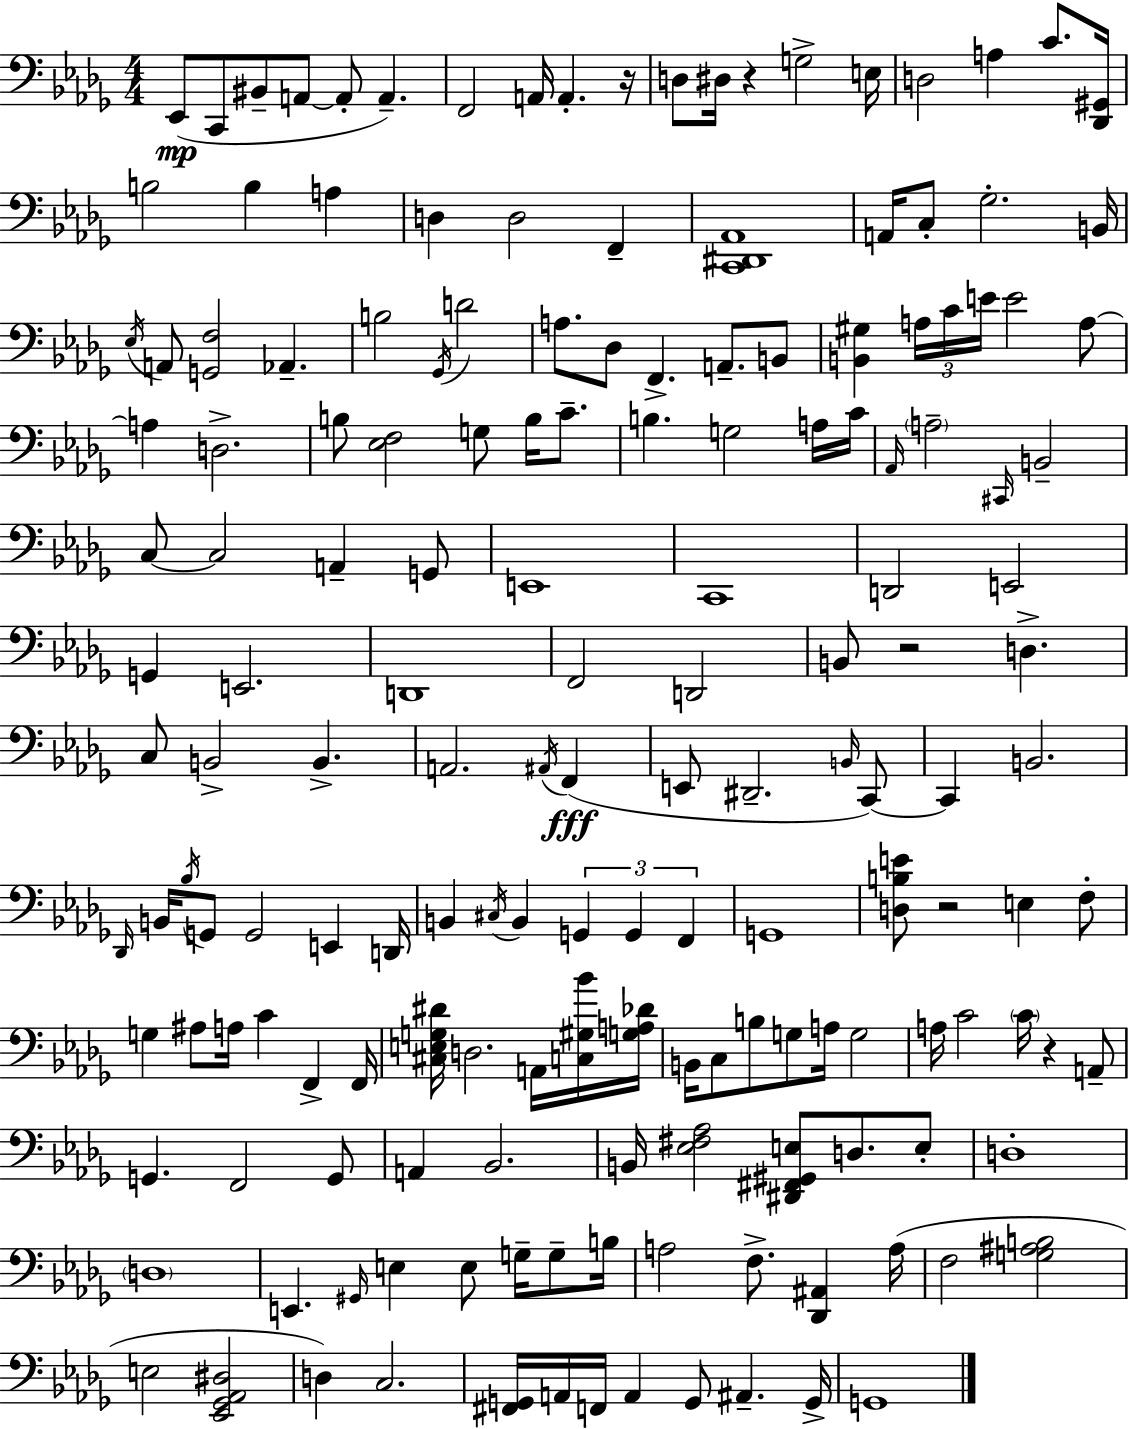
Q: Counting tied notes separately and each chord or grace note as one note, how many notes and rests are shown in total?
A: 168